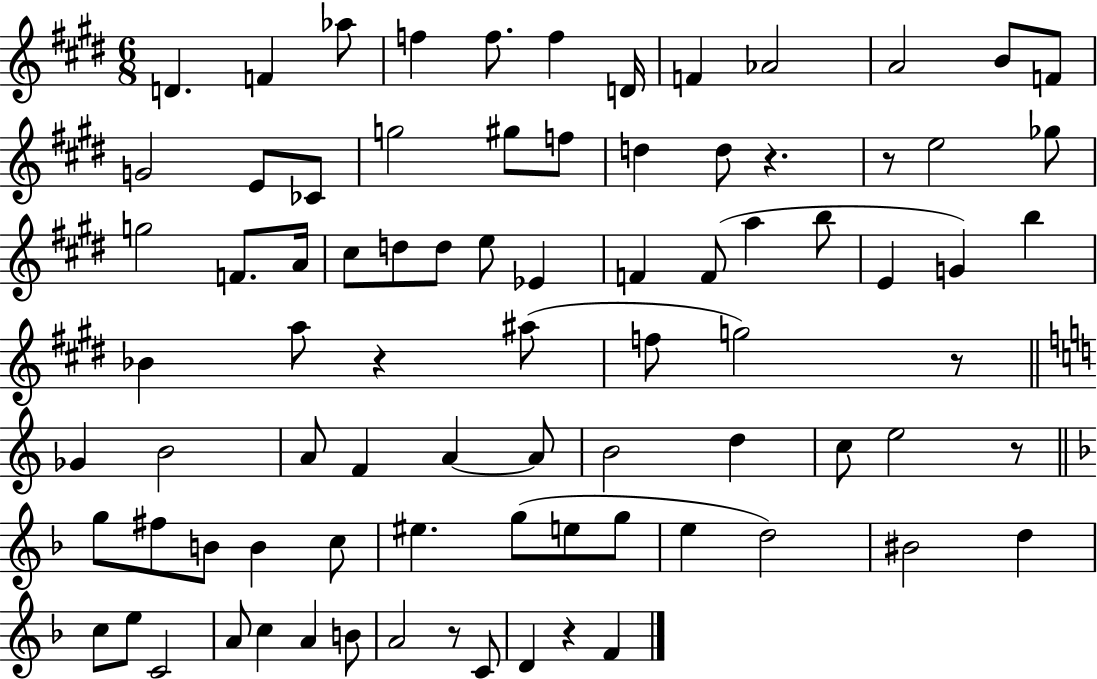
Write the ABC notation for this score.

X:1
T:
M:6/8
L:1/8
K:E
=D3 =F2 _a | =f2 =f3/2 =f2 =D/2 | =F2 _A4 | A4 B =F |
=G4 E _C | =g4 ^g =f | =d2 =d z3 | z e4 _g |
=g4 =F3/2 A/2 | c =d =d e _E2 | =F2 (=F a2 b | E2 =G2) b2 |
_B2 a z2 (^a | =f =g4) z ||
K:Am
_G2 B4 | A F2 A2- A | B4 d2 | c e4 z ||
K:Dm
g ^f =B =B2 c | ^e3 (g =e g | e2 d4) | ^B4 d2 |
c e C4 | A c2 A2 =B | A4 z C | D2 z2 F2 |]